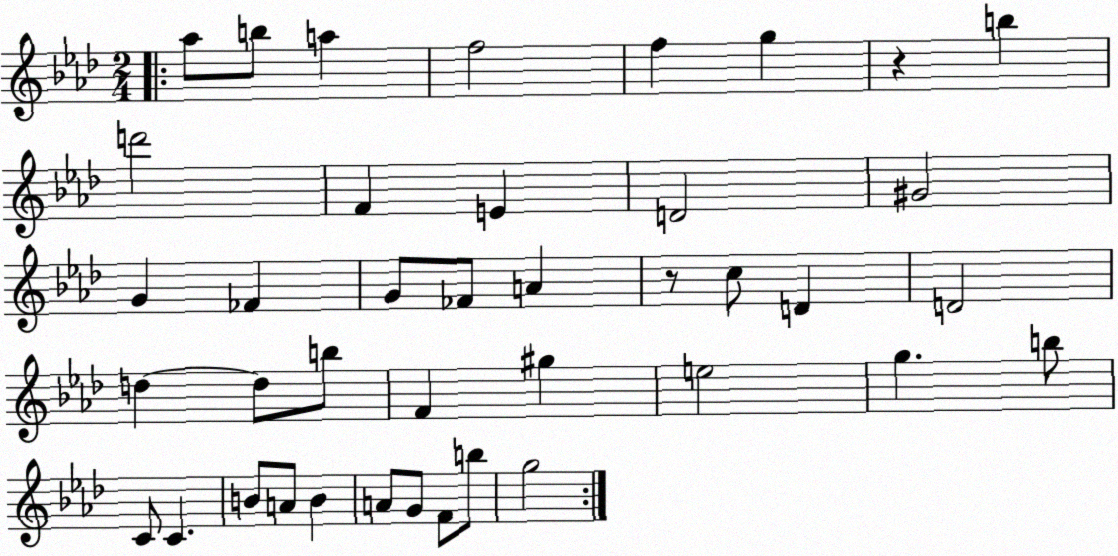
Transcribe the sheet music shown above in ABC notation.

X:1
T:
M:2/4
L:1/8
K:Ab
|: a =b =a2 | f4 | f2 g2 | z2 =b2 |
=d'4 | F2 =E2 | =D4 | ^G4 |
G2 _F2 | G _F =A2 | z c =D2 | =D4 |
=d2- =d =b | F2 ^g2 | =e4 | g3 =b |
C C3 | =B =A =B2 | =A G F =b | g4 :|